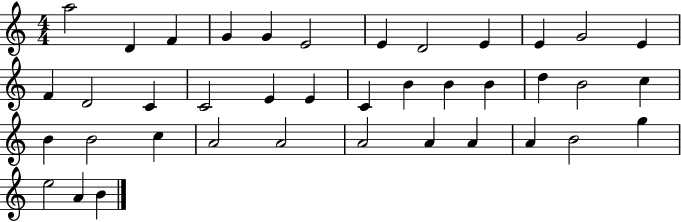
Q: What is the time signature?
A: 4/4